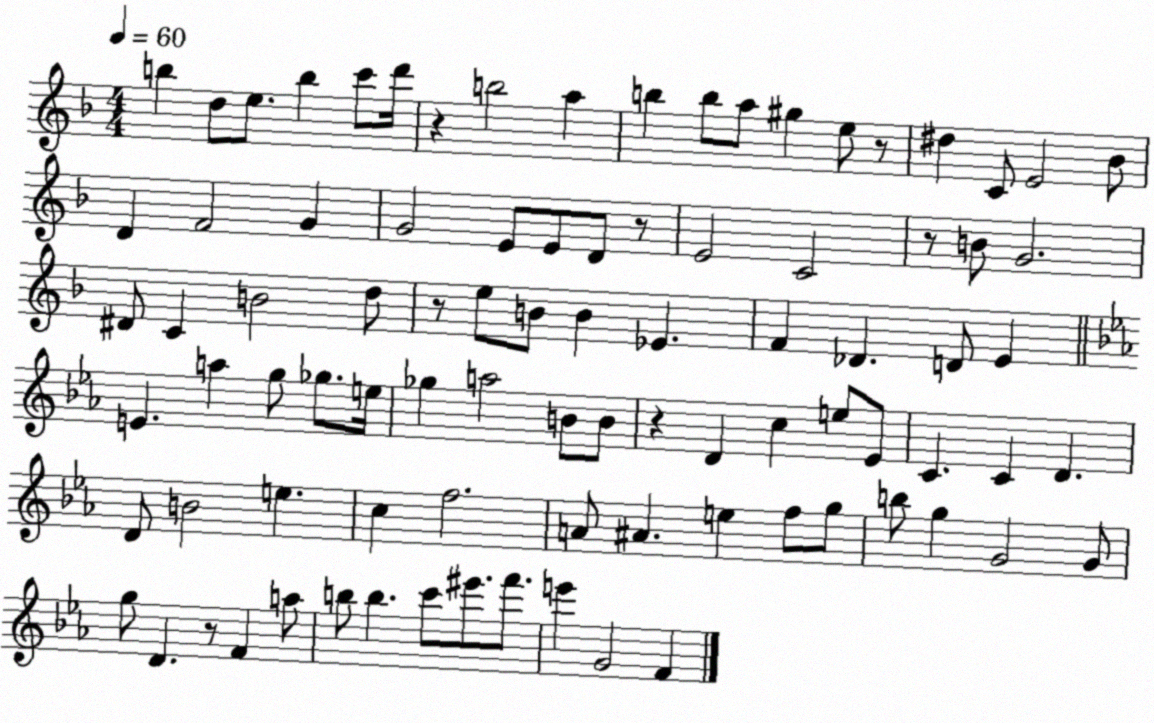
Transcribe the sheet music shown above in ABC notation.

X:1
T:
M:4/4
L:1/8
Q:1/4=60
K:F
=b2 d e3/2 =b2 c' d'/2 | z2 =b4 a2 | =b2 =b a ^g2 e z | ^d2 C E4 B |
D2 F4 G2 | G4 E E D z | E4 C4 | z =B G6 |
^D C2 =B4 =d | z e =B =B2 _E3 | F2 _D3 =D E2 ||
K:Cm
=E3 =a2 g _g3/2 =e/2 | _g2 =a4 =B =B | z2 D2 c2 =e _E | C3 C2 D3 |
D =B4 =e3 | c2 f6 | =A ^A3 =e2 f g | =b g2 G4 G |
g D3 z F2 =a | =b =b3 c' ^e'3/2 f'3/2 | =e'2 G4 F2 |]